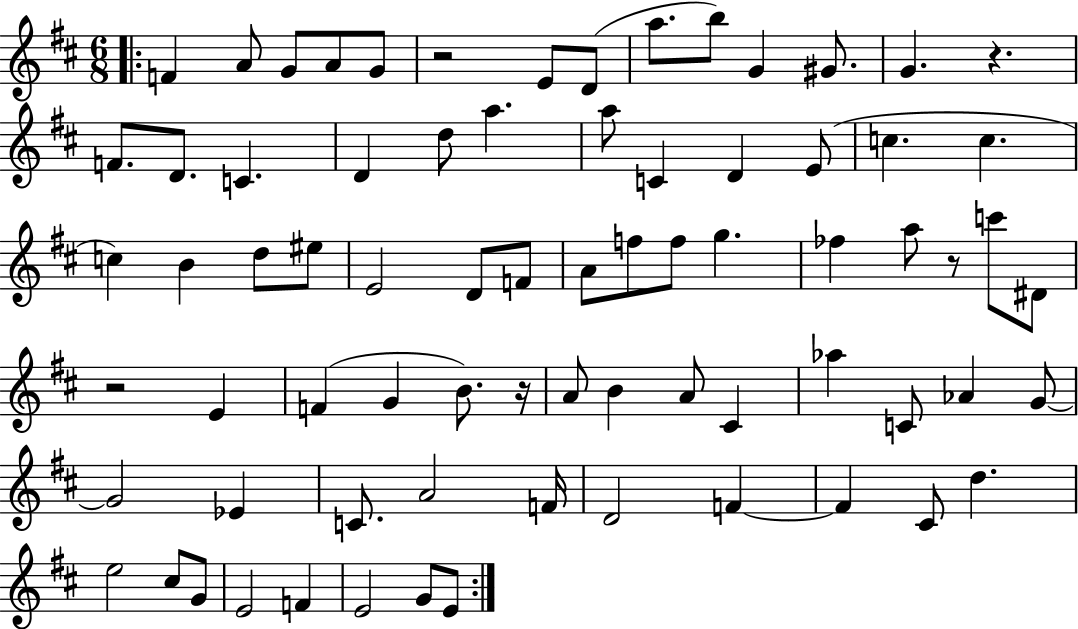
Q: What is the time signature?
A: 6/8